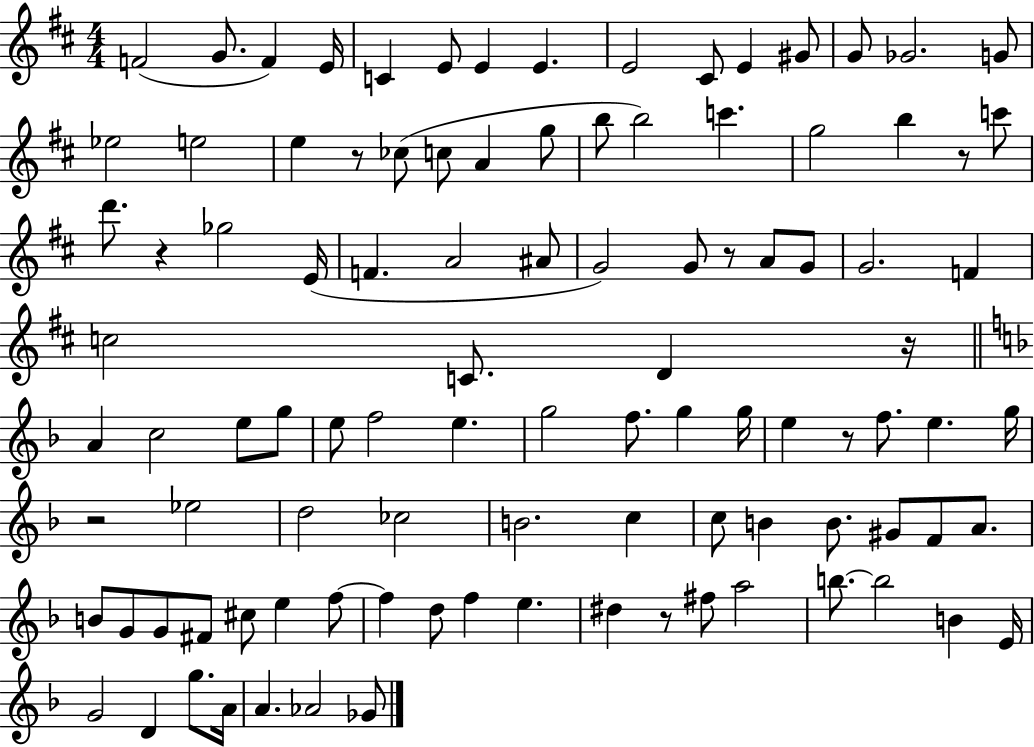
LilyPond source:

{
  \clef treble
  \numericTimeSignature
  \time 4/4
  \key d \major
  f'2( g'8. f'4) e'16 | c'4 e'8 e'4 e'4. | e'2 cis'8 e'4 gis'8 | g'8 ges'2. g'8 | \break ees''2 e''2 | e''4 r8 ces''8( c''8 a'4 g''8 | b''8 b''2) c'''4. | g''2 b''4 r8 c'''8 | \break d'''8. r4 ges''2 e'16( | f'4. a'2 ais'8 | g'2) g'8 r8 a'8 g'8 | g'2. f'4 | \break c''2 c'8. d'4 r16 | \bar "||" \break \key f \major a'4 c''2 e''8 g''8 | e''8 f''2 e''4. | g''2 f''8. g''4 g''16 | e''4 r8 f''8. e''4. g''16 | \break r2 ees''2 | d''2 ces''2 | b'2. c''4 | c''8 b'4 b'8. gis'8 f'8 a'8. | \break b'8 g'8 g'8 fis'8 cis''8 e''4 f''8~ | f''4 d''8 f''4 e''4. | dis''4 r8 fis''8 a''2 | b''8.~ b''2 b'4 e'16 | \break g'2 d'4 g''8. a'16 | a'4. aes'2 ges'8 | \bar "|."
}